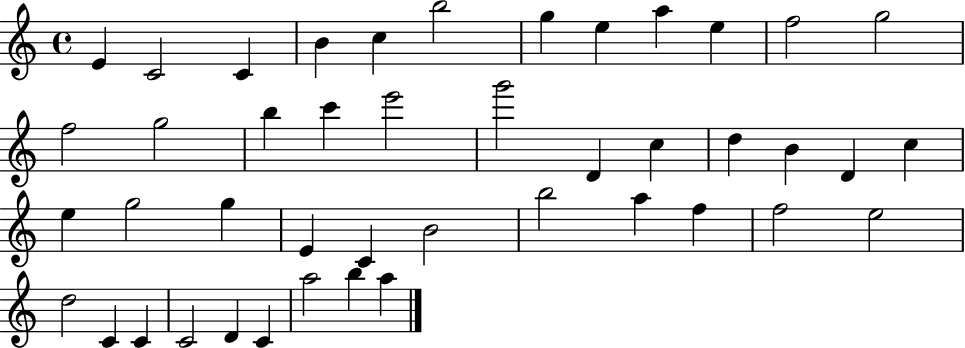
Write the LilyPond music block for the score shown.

{
  \clef treble
  \time 4/4
  \defaultTimeSignature
  \key c \major
  e'4 c'2 c'4 | b'4 c''4 b''2 | g''4 e''4 a''4 e''4 | f''2 g''2 | \break f''2 g''2 | b''4 c'''4 e'''2 | g'''2 d'4 c''4 | d''4 b'4 d'4 c''4 | \break e''4 g''2 g''4 | e'4 c'4 b'2 | b''2 a''4 f''4 | f''2 e''2 | \break d''2 c'4 c'4 | c'2 d'4 c'4 | a''2 b''4 a''4 | \bar "|."
}